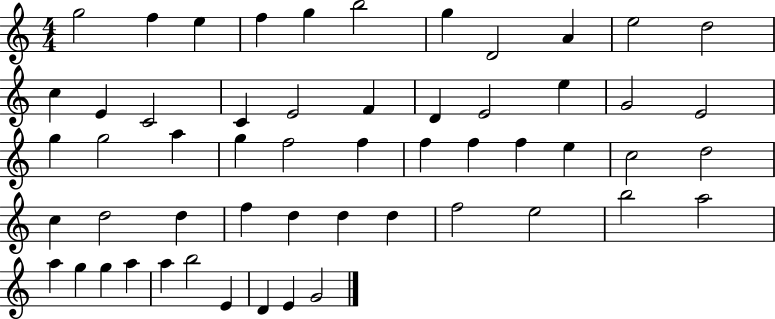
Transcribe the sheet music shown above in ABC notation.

X:1
T:
M:4/4
L:1/8
K:C
g4 f2 e2 | f2 g2 b4 | g2 D4 A2 | e4 d4 |
c2 E2 C4 | C2 E4 F2 | D2 E4 e2 | G4 E4 |
g2 g4 a2 | g2 f4 f2 | f2 f2 f2 e2 | c4 d4 |
c2 d4 d2 | f2 d2 d2 d2 | f4 e4 | b4 a4 |
a2 g2 g2 a2 | a2 b4 E2 | D2 E2 G4 |]